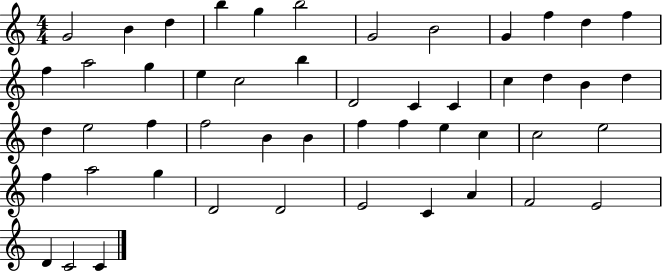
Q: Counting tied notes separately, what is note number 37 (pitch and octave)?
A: E5